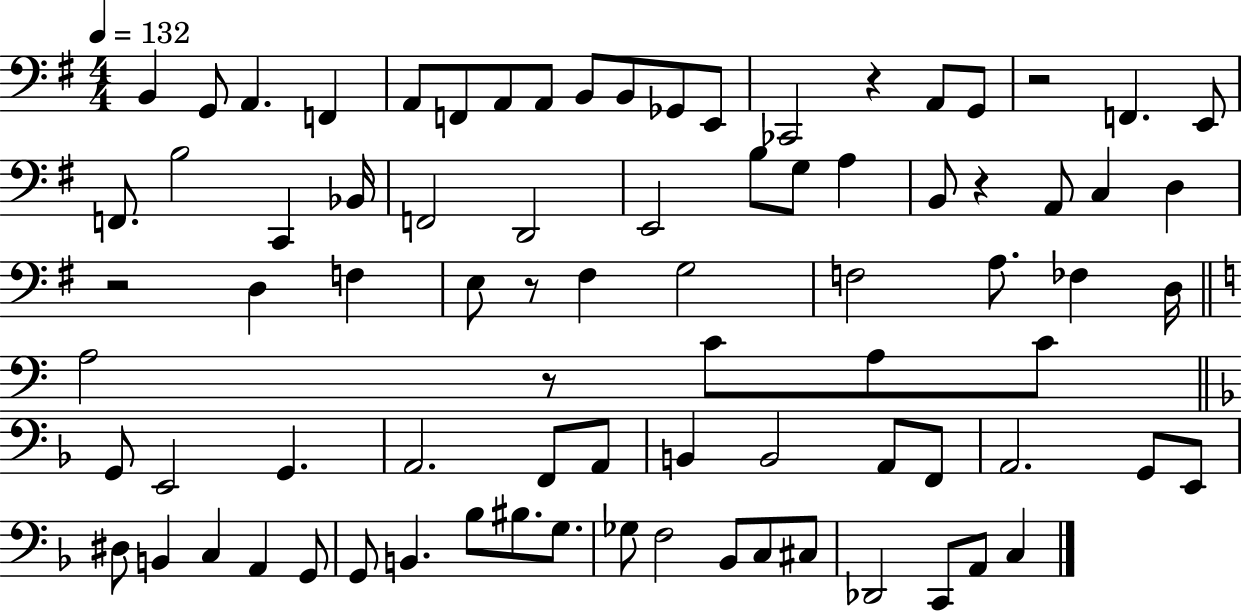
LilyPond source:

{
  \clef bass
  \numericTimeSignature
  \time 4/4
  \key g \major
  \tempo 4 = 132
  b,4 g,8 a,4. f,4 | a,8 f,8 a,8 a,8 b,8 b,8 ges,8 e,8 | ces,2 r4 a,8 g,8 | r2 f,4. e,8 | \break f,8. b2 c,4 bes,16 | f,2 d,2 | e,2 b8 g8 a4 | b,8 r4 a,8 c4 d4 | \break r2 d4 f4 | e8 r8 fis4 g2 | f2 a8. fes4 d16 | \bar "||" \break \key a \minor a2 r8 c'8 a8 c'8 | \bar "||" \break \key f \major g,8 e,2 g,4. | a,2. f,8 a,8 | b,4 b,2 a,8 f,8 | a,2. g,8 e,8 | \break dis8 b,4 c4 a,4 g,8 | g,8 b,4. bes8 bis8. g8. | ges8 f2 bes,8 c8 cis8 | des,2 c,8 a,8 c4 | \break \bar "|."
}